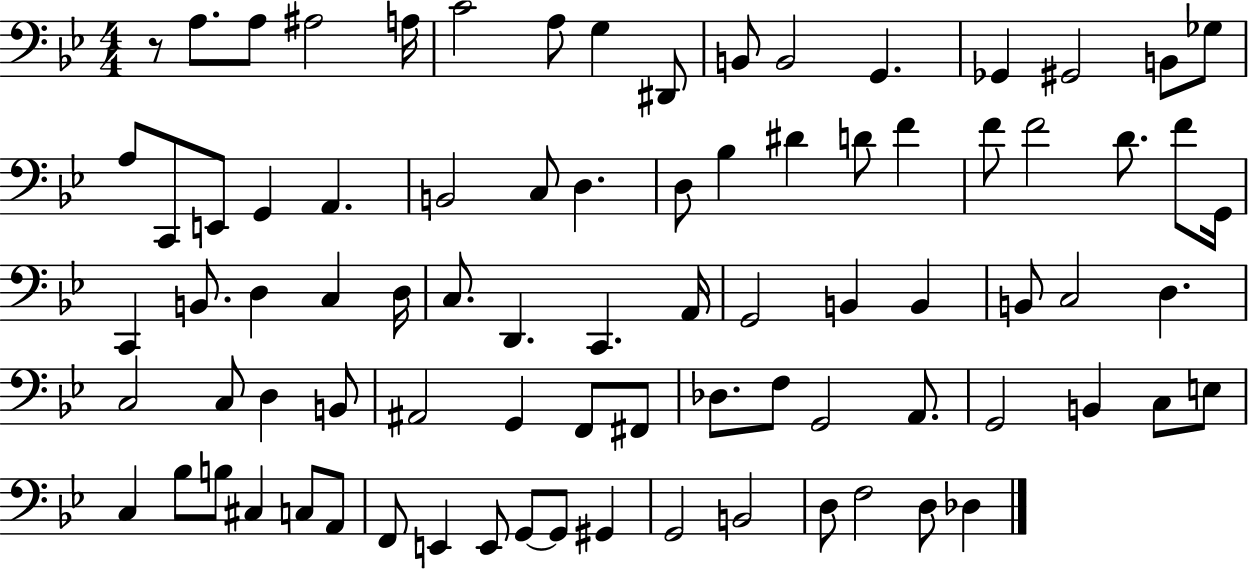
X:1
T:
M:4/4
L:1/8
K:Bb clef=bass
z A,3/2 A, ^A,4 =A,/2 | C4 A, G,2 ^D,, | =B,, =B,,4 G,,3 | _G,,2 ^G,,4 =B,, _G, |
A, C,, =E,, G,,2 A,,3 | =B,,4 C, D,3 | D, B,2 ^D2 =D F2 | F F4 D3/2 F G,,/2 |
C,,2 =B,,3/2 D,2 C,2 D,/2 | C,3/2 D,,3 C,,3 A,,/2 | G,,4 =B,,2 =B,,2 | =B,, C,4 D,3 |
C,4 C, D,2 =B,, | ^A,,4 G,,2 F,, ^F,, | _D,3/2 F, G,,4 A,,3/2 | G,,4 =B,,2 C, =E, |
C,2 B, =B, ^C,2 =C, A,, | F,, =E,,2 =E,, G,,- G,, ^G,,2 | G,,4 =B,,4 | D, F,4 D, _D,2 |]